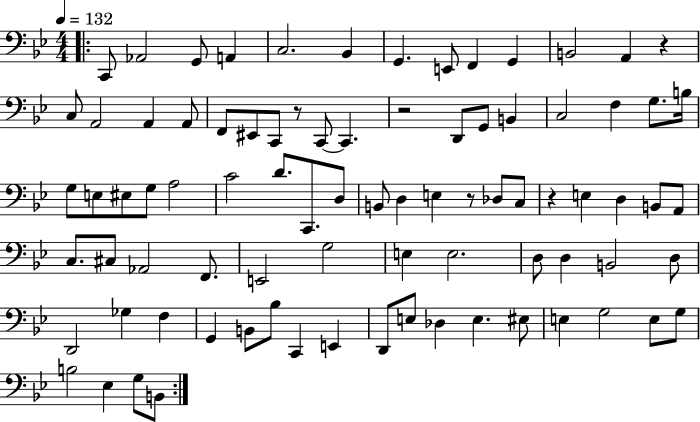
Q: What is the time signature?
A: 4/4